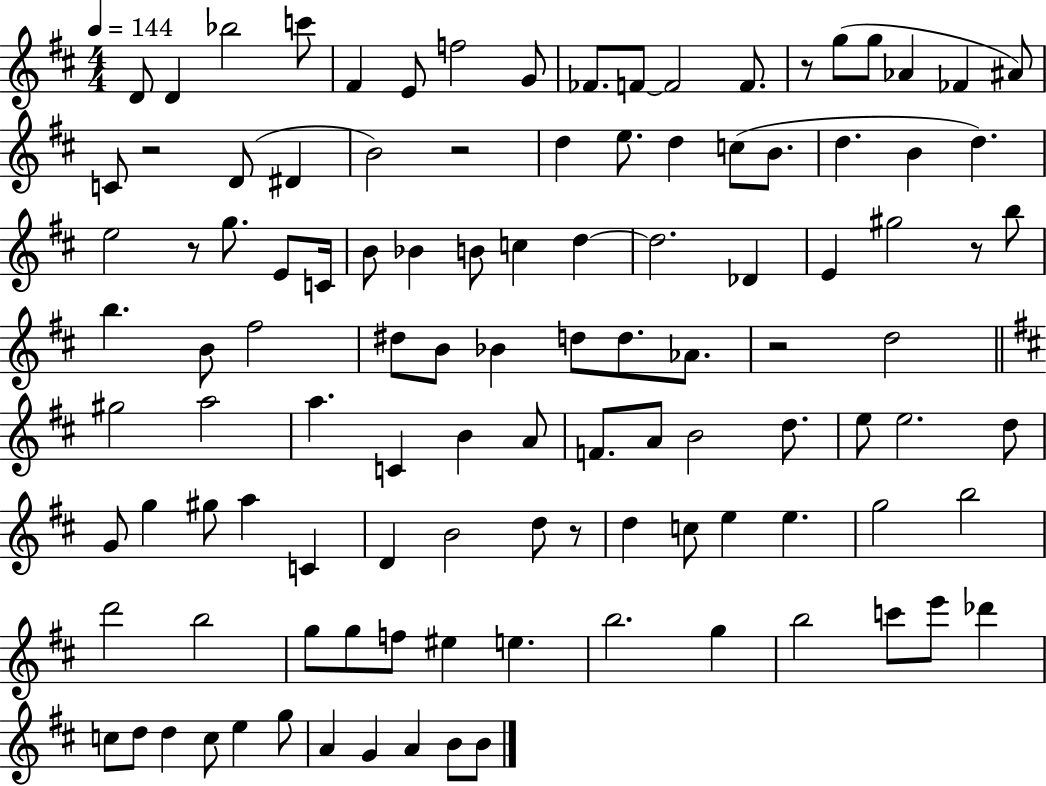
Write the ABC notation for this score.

X:1
T:
M:4/4
L:1/8
Q:1/4=144
K:D
D D2 _b4 =c' | F2 E =f4 G | _F3/2 =F- =F4 =F3/2 | z (g g _A2 _F2 ^A) |
=C z4 (D ^D2 | B4) z4 | d2 e3/2 d2 (=c B3/2 | d3 B2 d3) |
e4 z g3/2 E =C/2 | B _B2 =B =c2 d2- | d6 _D2 | E2 ^g4 z b |
b3 B f4 | ^d B _B2 =d =d3/2 _A3/2 | z4 d4 ||
K:D
^g4 a4 | a3 =C2 B2 A | =F3/2 A B4 d3/2 | e e6 d |
G g2 ^g a2 =C2 | D2 B4 d z | d2 =c e2 e3 | g4 b4 |
d'4 b4 | g g =f ^e2 =e3 | b6 g2 | b4 =c' e' _d'2 |
=c d d2 =c e2 g | A2 G2 A2 B B |]